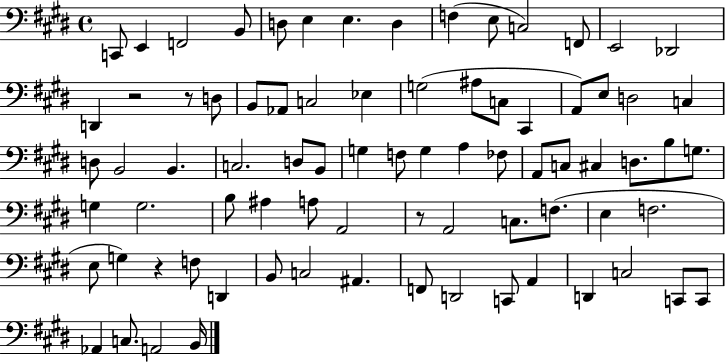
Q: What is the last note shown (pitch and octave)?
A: B2